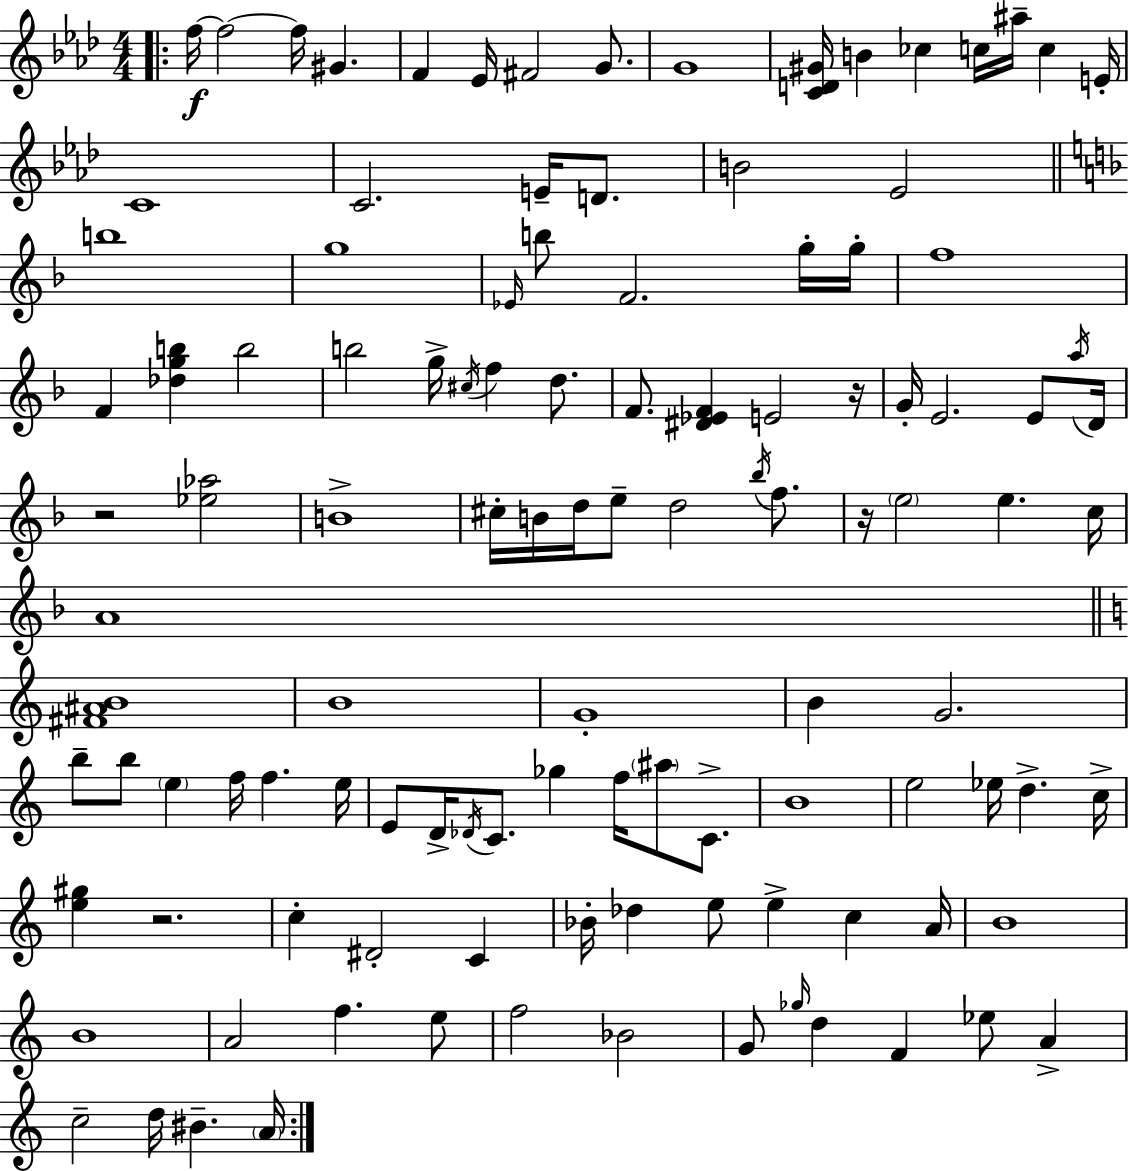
{
  \clef treble
  \numericTimeSignature
  \time 4/4
  \key f \minor
  \repeat volta 2 { \bar ".|:" f''16~\f f''2~ f''16 gis'4. | f'4 ees'16 fis'2 g'8. | g'1 | <c' d' gis'>16 b'4 ces''4 c''16 ais''16-- c''4 e'16-. | \break c'1 | c'2. e'16-- d'8. | b'2 ees'2 | \bar "||" \break \key f \major b''1 | g''1 | \grace { ees'16 } b''8 f'2. g''16-. g''16-. | f''1 | \break f'4 <des'' g'' b''>4 b''2 | b''2 g''16-> \acciaccatura { cis''16 } f''4 d''8. | f'8. <dis' ees' f'>4 e'2 r16 | g'16-. e'2. e'8 \acciaccatura { a''16 } d'16 | \break r2 <ees'' aes''>2 | b'1-> | cis''16-. b'16 d''16 e''8-- d''2 \acciaccatura { bes''16 } f''8. | r16 \parenthesize e''2 e''4. c''16 | \break a'1 | \bar "||" \break \key c \major <fis' ais' b'>1 | b'1 | g'1-. | b'4 g'2. | \break b''8-- b''8 \parenthesize e''4 f''16 f''4. e''16 | e'8 d'16-> \acciaccatura { des'16 } c'8. ges''4 f''16 \parenthesize ais''8 c'8.-> | b'1 | e''2 ees''16 d''4.-> c''16-> | \break <e'' gis''>4 r2. | c''4-. dis'2-. c'4 | bes'16-. des''4 e''8 e''4-> c''4 a'16 | b'1 | \break b'1 | a'2 f''4. e''8 | f''2 bes'2 | g'8 \grace { ges''16 } d''4 f'4 ees''8 a'4-> | \break c''2-- d''16 bis'4.-- \parenthesize a'16 | }
}